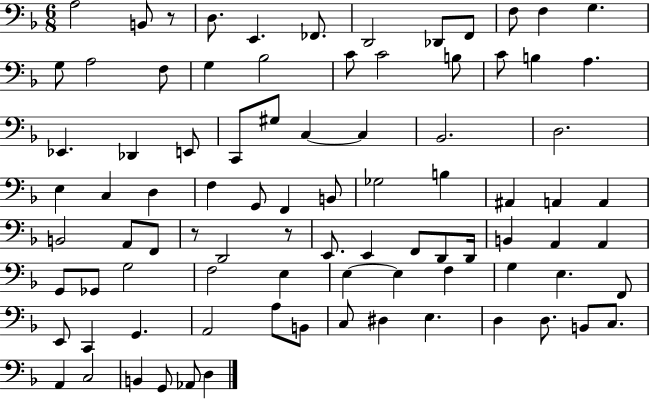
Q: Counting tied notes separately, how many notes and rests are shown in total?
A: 88